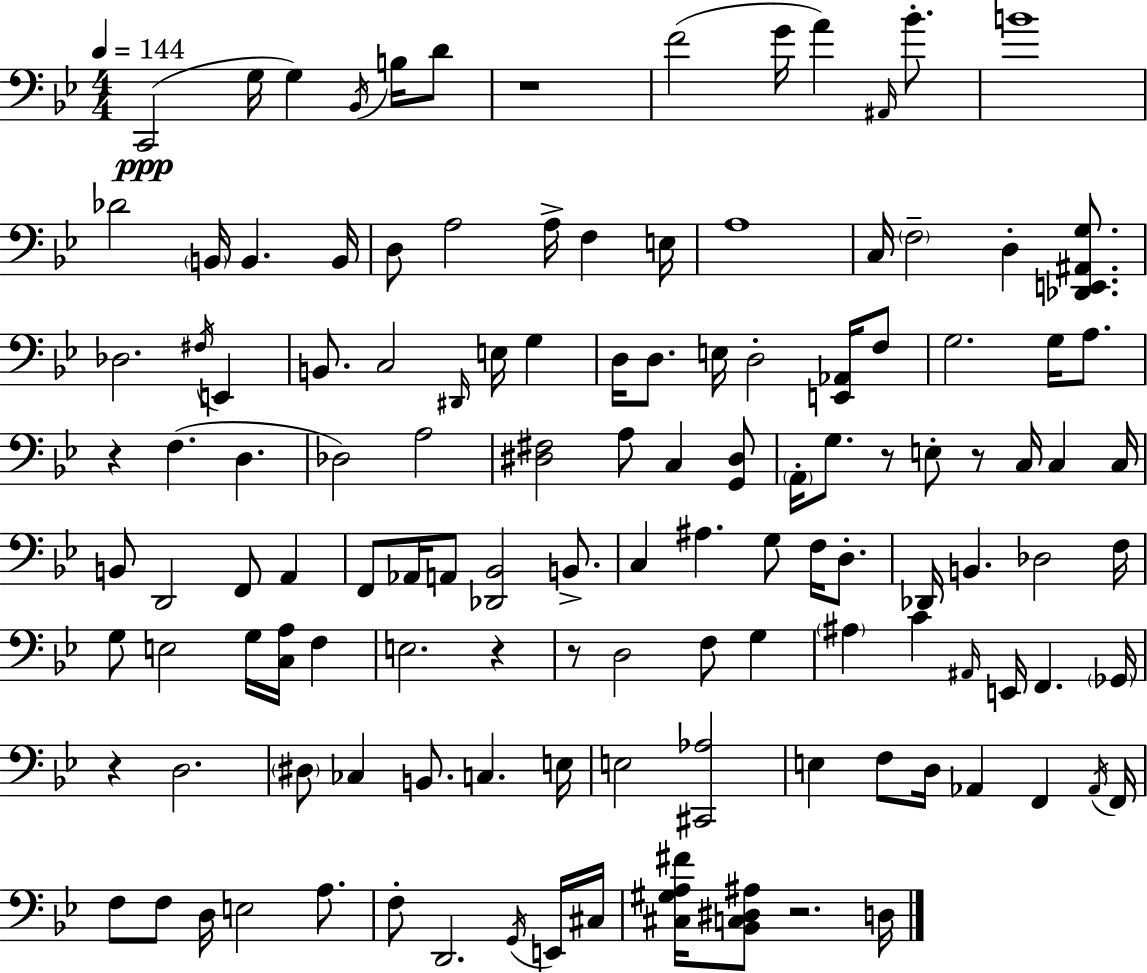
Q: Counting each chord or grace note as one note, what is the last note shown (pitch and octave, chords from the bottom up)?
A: D3